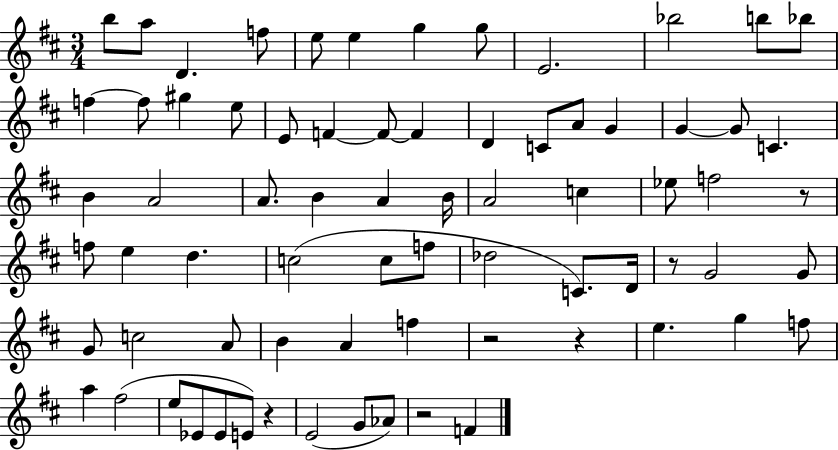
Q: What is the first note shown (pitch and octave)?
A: B5